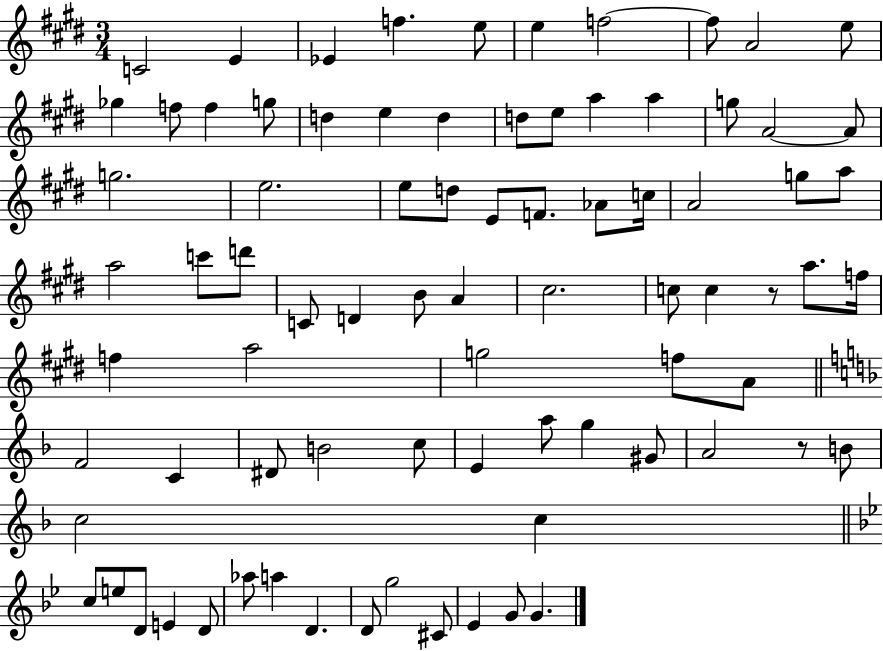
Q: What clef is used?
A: treble